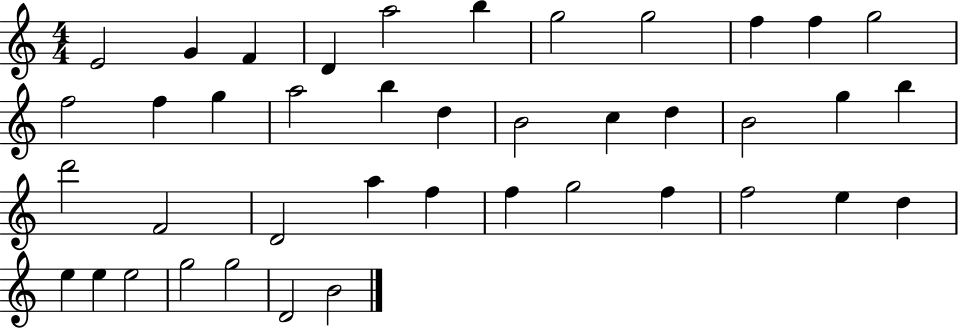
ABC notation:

X:1
T:
M:4/4
L:1/8
K:C
E4 G2 F2 | D2 a4 b2 | g4 g4 | f2 f2 g4 |
f4 f2 g2 | a4 b2 d2 | B4 c2 d2 | B4 g2 b2 |
d'4 F4 | D4 a2 f2 | f2 g4 f2 | f4 e2 d2 |
e2 e2 e4 | g4 g4 | D4 B4 |]